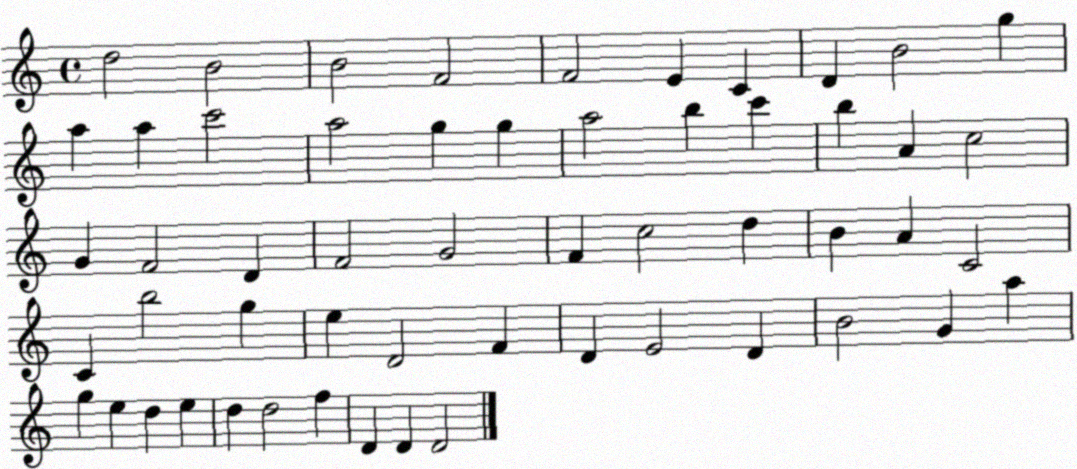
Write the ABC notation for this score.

X:1
T:
M:C
L:1/8
K:C
d4 B4 | B4 F4 | F4 E2 C2 | D2 B4 g2 |
a2 a2 c'4 | a4 g2 g2 | a4 b2 c'2 | b2 A2 c4 |
G2 F4 D2 | F4 G4 | F2 c4 d2 | B2 A2 C4 |
C2 b4 g2 | e2 D4 F2 | D2 E4 D2 | B4 G2 a2 |
g2 e2 d2 e2 | d2 d4 f2 | D2 D2 D4 |]